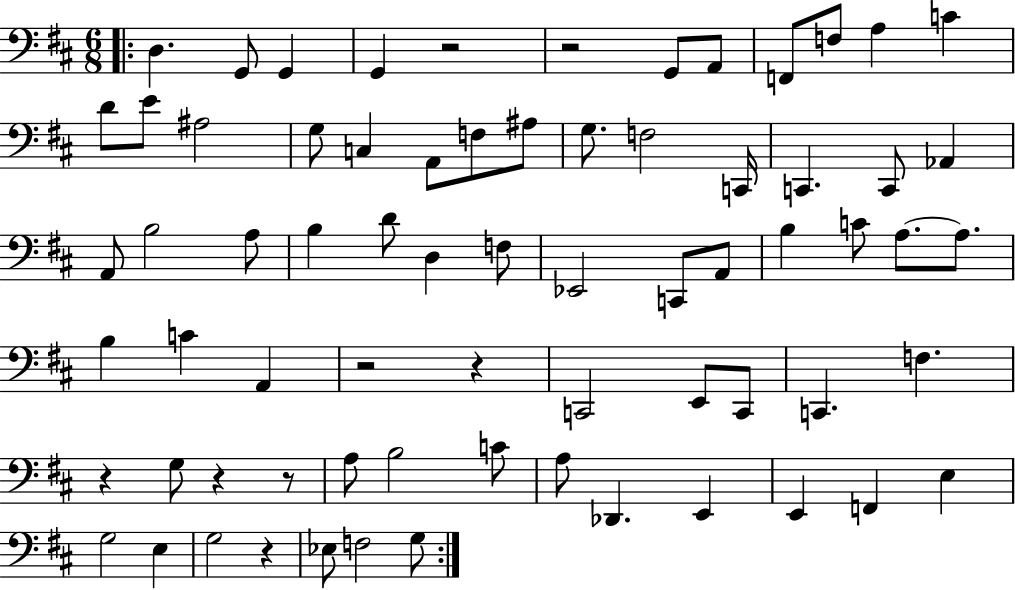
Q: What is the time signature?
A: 6/8